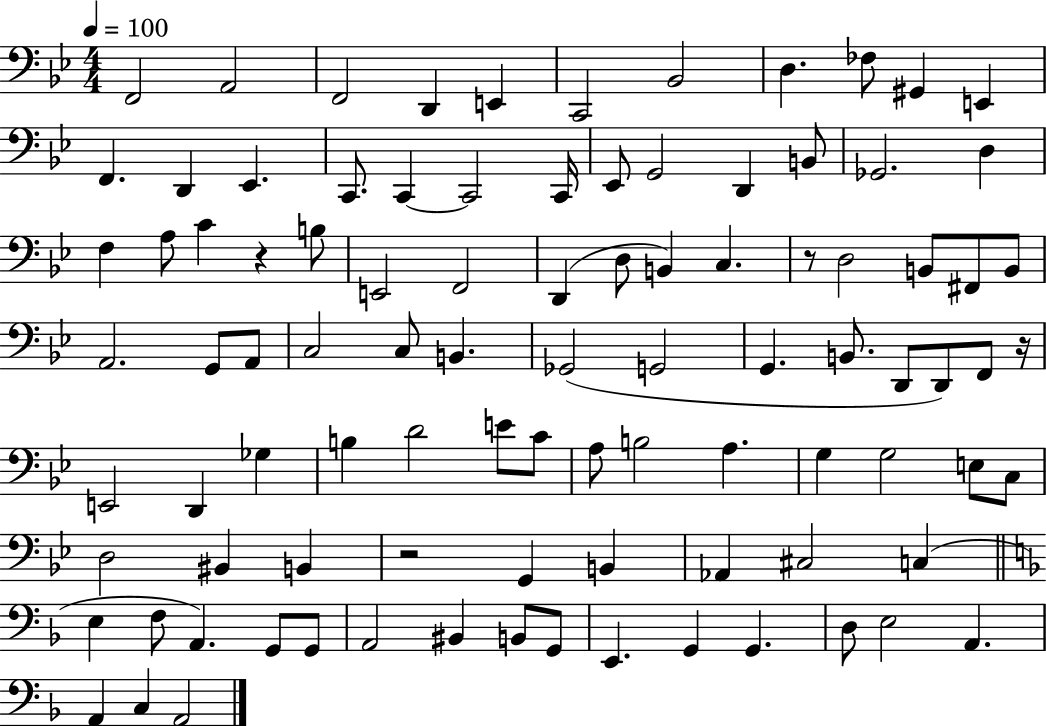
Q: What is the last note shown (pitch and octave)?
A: A2